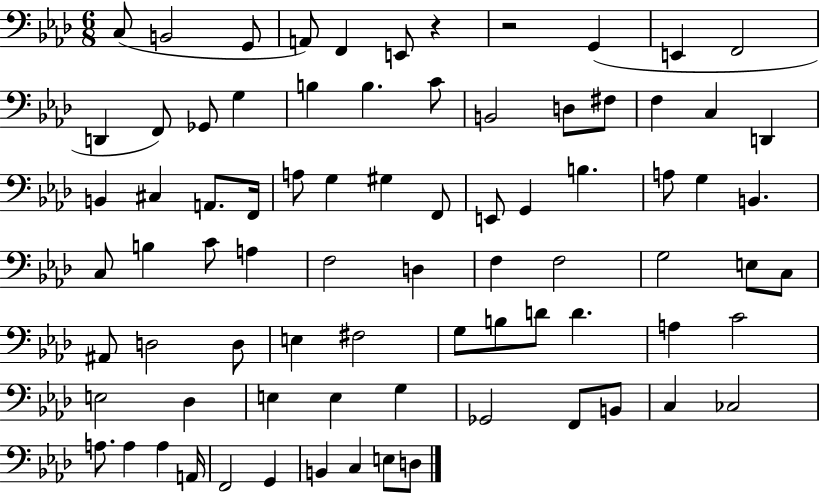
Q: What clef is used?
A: bass